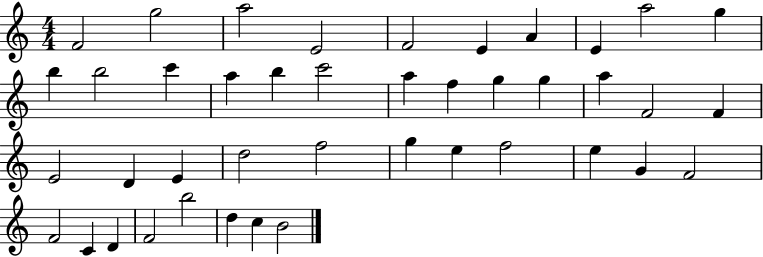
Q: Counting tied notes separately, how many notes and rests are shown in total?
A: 42